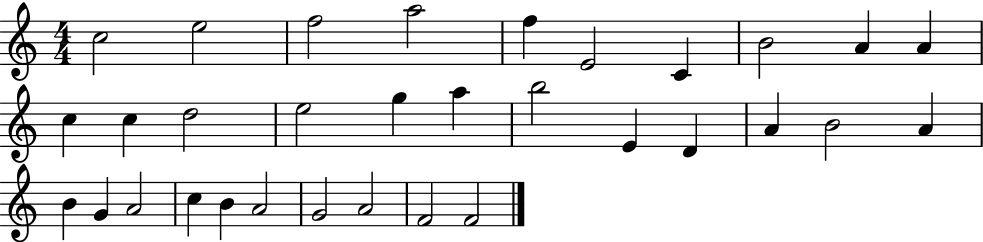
{
  \clef treble
  \numericTimeSignature
  \time 4/4
  \key c \major
  c''2 e''2 | f''2 a''2 | f''4 e'2 c'4 | b'2 a'4 a'4 | \break c''4 c''4 d''2 | e''2 g''4 a''4 | b''2 e'4 d'4 | a'4 b'2 a'4 | \break b'4 g'4 a'2 | c''4 b'4 a'2 | g'2 a'2 | f'2 f'2 | \break \bar "|."
}